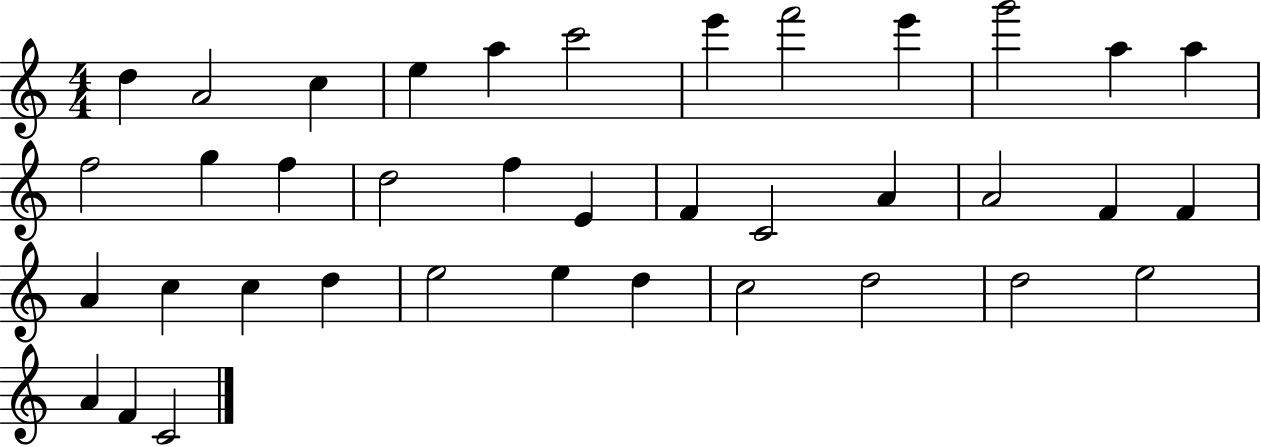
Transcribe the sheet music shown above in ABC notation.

X:1
T:
M:4/4
L:1/8
K:C
d2 A4 c2 | e2 a2 c'4 | e'2 f'4 e'2 | g'4 a2 a2 |
f4 g2 f2 | d4 f2 E2 | F2 C4 A2 | A4 F2 F2 |
A2 c2 c2 d2 | e4 e2 d2 | c4 d4 | d4 e4 |
A2 F2 C4 |]